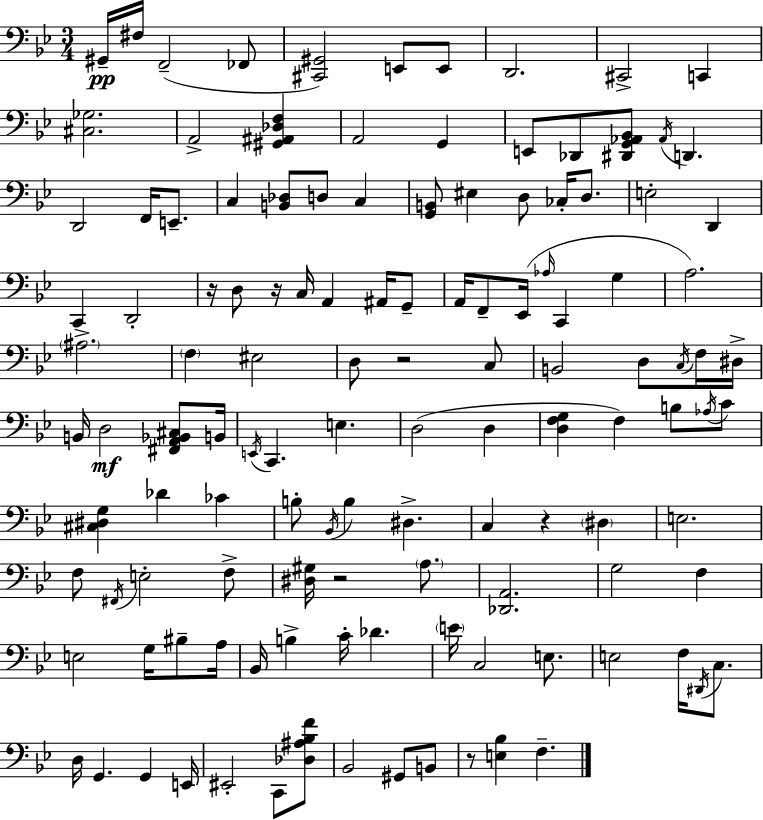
X:1
T:
M:3/4
L:1/8
K:Gm clef=bass
!pp!!tenuto!^G,,/2 ^F,/2 (!tenuto!=F,,4 _F,, | [^C,,^G,,]4) =E,, =E,, | D,,6 | !accent!^C,,4 =C,,2 |
[^C,_G,]6 | !accent!A,,4 [^G,,^A,,_D,F,]2 | A,,4 G,,2 | =E,, _D,, [^D,,G,,_A,,B,,] {/_A,,/2} =D,,3 |
D,,4 F,,/2 !tenuto!=E,,3/2 | C,2 [=B,,_D,] =D, C,2 | [G,,=B,,] ^E,2 D, ._C,/2 D,3/2 | .=E,4 D,,2 |
C,,2 .D,,4 | z/2 D, z/2 C,/2 A,,2 ^A,,/2 !tenuto!G,, | A,,/2 !tenuto!F,, (E,,/2 {_A,/2} C,,2 G,2 | A,6) |
!accent!^A,6 | F,2 ^E,4 | D, z4 C, | =B,,4 D, {/C,/2} F,/2 !accent!^D,/2 |
=B,,/2 !mf!D,4 [^F,,A,,_B,,^C,] =B,,/2 | {/=E,,/2} C,,3 =E,3 | (D,4 D,2 | [D,F,G,]2 F,2) =B, {/_A,/2} C |
[^C,^D,G,]2 _D2 _C2 | .=B, {/_B,,/2} =B,2 !accent!^D,3 | C,2 z2 ^D,2 | =E,6 |
F, {/^F,,/2} .=E,4 !accent!=F, | [^D,^G,]/2 z4 A,3/2 | [_D,,A,,]6 | G,4 F,2 |
=E,4 G,/2 !tenuto!^B, A,/2 | B,,/2 !accent!=B,2 .C/2 _D3 | =E/2 C,4 =E,3/2 | =E,4 F,/2 {/^D,,/2} C,3/2 |
D,/2 G,,3 G,,2 =E,,/2 | .^E,,4 C,, [_D,^A,B,F] | B,,4 ^G,, =B,, | z [=E,B,]2 !tenuto!F,3 |]